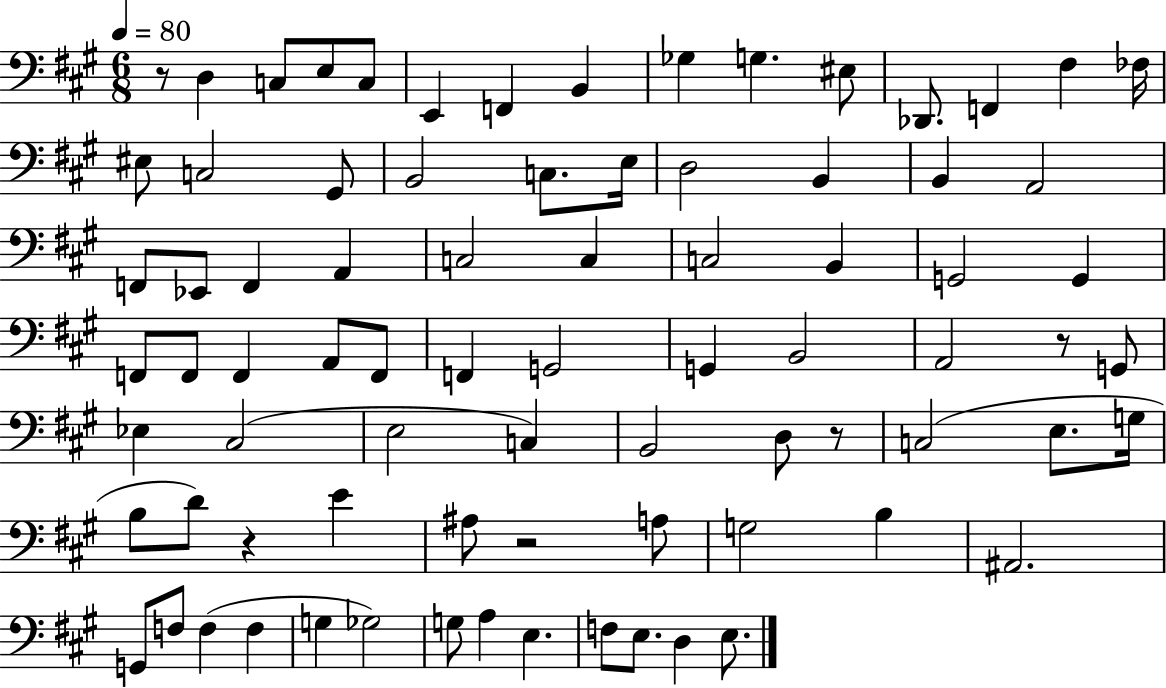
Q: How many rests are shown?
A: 5